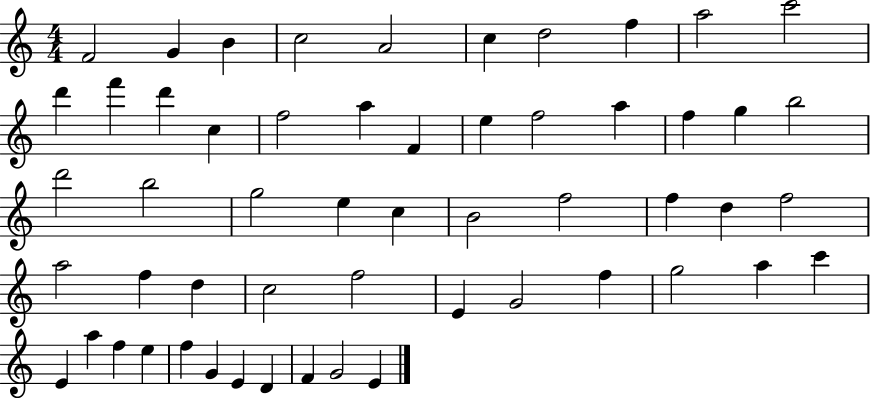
{
  \clef treble
  \numericTimeSignature
  \time 4/4
  \key c \major
  f'2 g'4 b'4 | c''2 a'2 | c''4 d''2 f''4 | a''2 c'''2 | \break d'''4 f'''4 d'''4 c''4 | f''2 a''4 f'4 | e''4 f''2 a''4 | f''4 g''4 b''2 | \break d'''2 b''2 | g''2 e''4 c''4 | b'2 f''2 | f''4 d''4 f''2 | \break a''2 f''4 d''4 | c''2 f''2 | e'4 g'2 f''4 | g''2 a''4 c'''4 | \break e'4 a''4 f''4 e''4 | f''4 g'4 e'4 d'4 | f'4 g'2 e'4 | \bar "|."
}